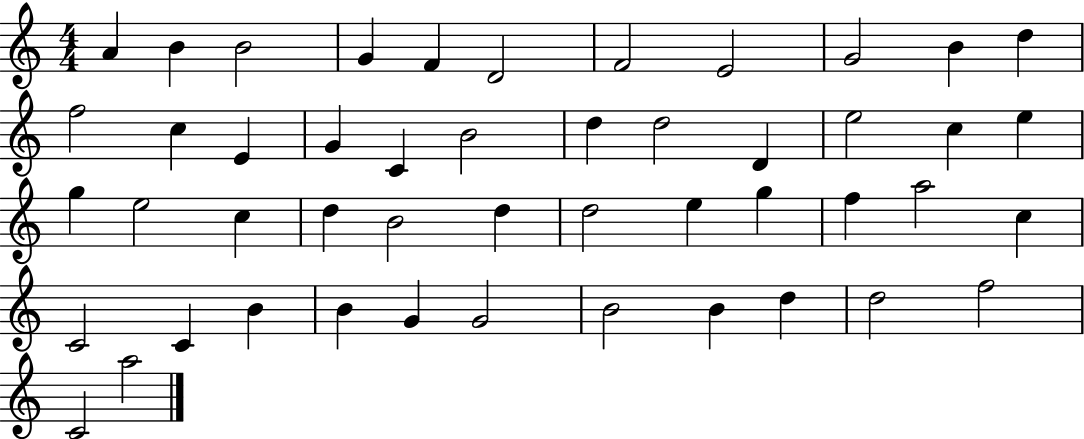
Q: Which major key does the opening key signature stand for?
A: C major